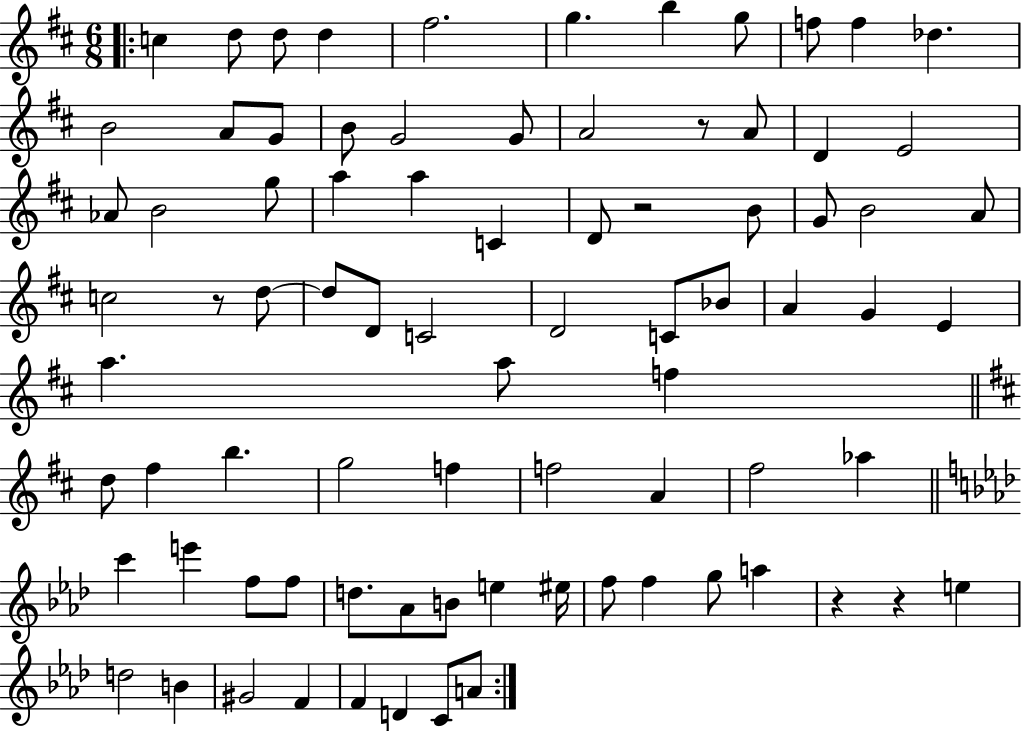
C5/q D5/e D5/e D5/q F#5/h. G5/q. B5/q G5/e F5/e F5/q Db5/q. B4/h A4/e G4/e B4/e G4/h G4/e A4/h R/e A4/e D4/q E4/h Ab4/e B4/h G5/e A5/q A5/q C4/q D4/e R/h B4/e G4/e B4/h A4/e C5/h R/e D5/e D5/e D4/e C4/h D4/h C4/e Bb4/e A4/q G4/q E4/q A5/q. A5/e F5/q D5/e F#5/q B5/q. G5/h F5/q F5/h A4/q F#5/h Ab5/q C6/q E6/q F5/e F5/e D5/e. Ab4/e B4/e E5/q E#5/s F5/e F5/q G5/e A5/q R/q R/q E5/q D5/h B4/q G#4/h F4/q F4/q D4/q C4/e A4/e